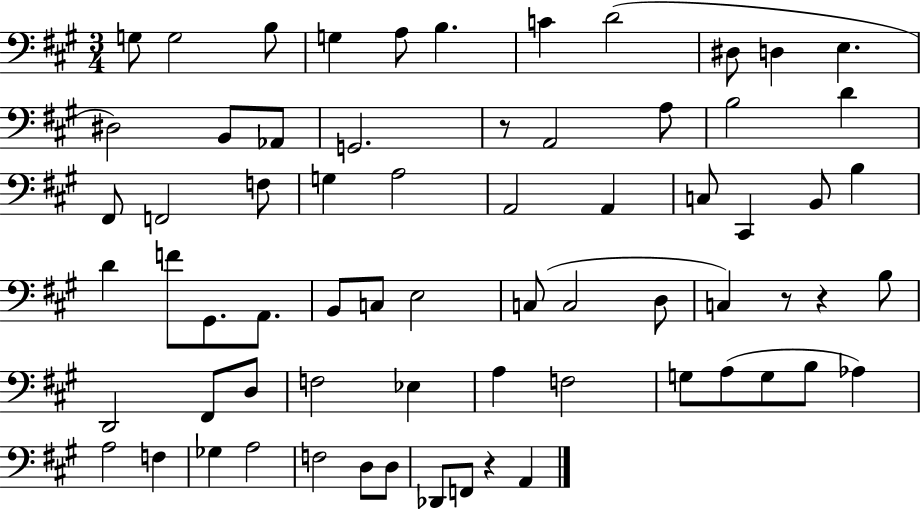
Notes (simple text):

G3/e G3/h B3/e G3/q A3/e B3/q. C4/q D4/h D#3/e D3/q E3/q. D#3/h B2/e Ab2/e G2/h. R/e A2/h A3/e B3/h D4/q F#2/e F2/h F3/e G3/q A3/h A2/h A2/q C3/e C#2/q B2/e B3/q D4/q F4/e G#2/e. A2/e. B2/e C3/e E3/h C3/e C3/h D3/e C3/q R/e R/q B3/e D2/h F#2/e D3/e F3/h Eb3/q A3/q F3/h G3/e A3/e G3/e B3/e Ab3/q A3/h F3/q Gb3/q A3/h F3/h D3/e D3/e Db2/e F2/e R/q A2/q